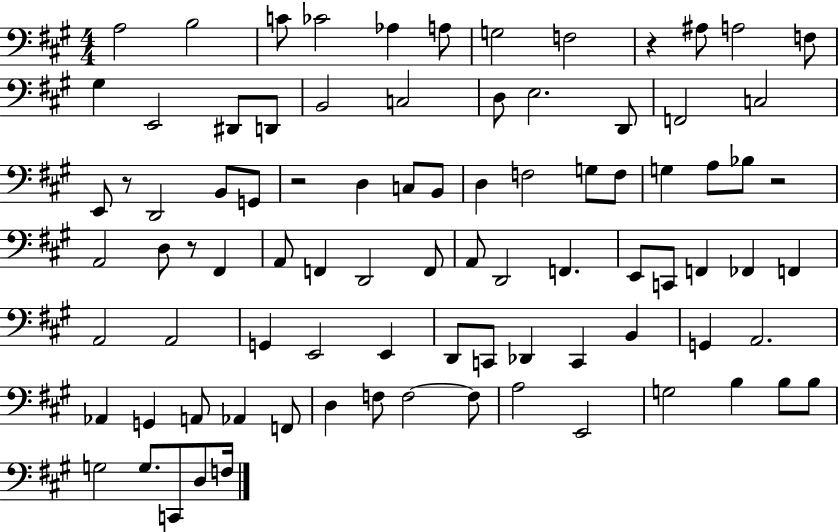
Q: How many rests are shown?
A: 5